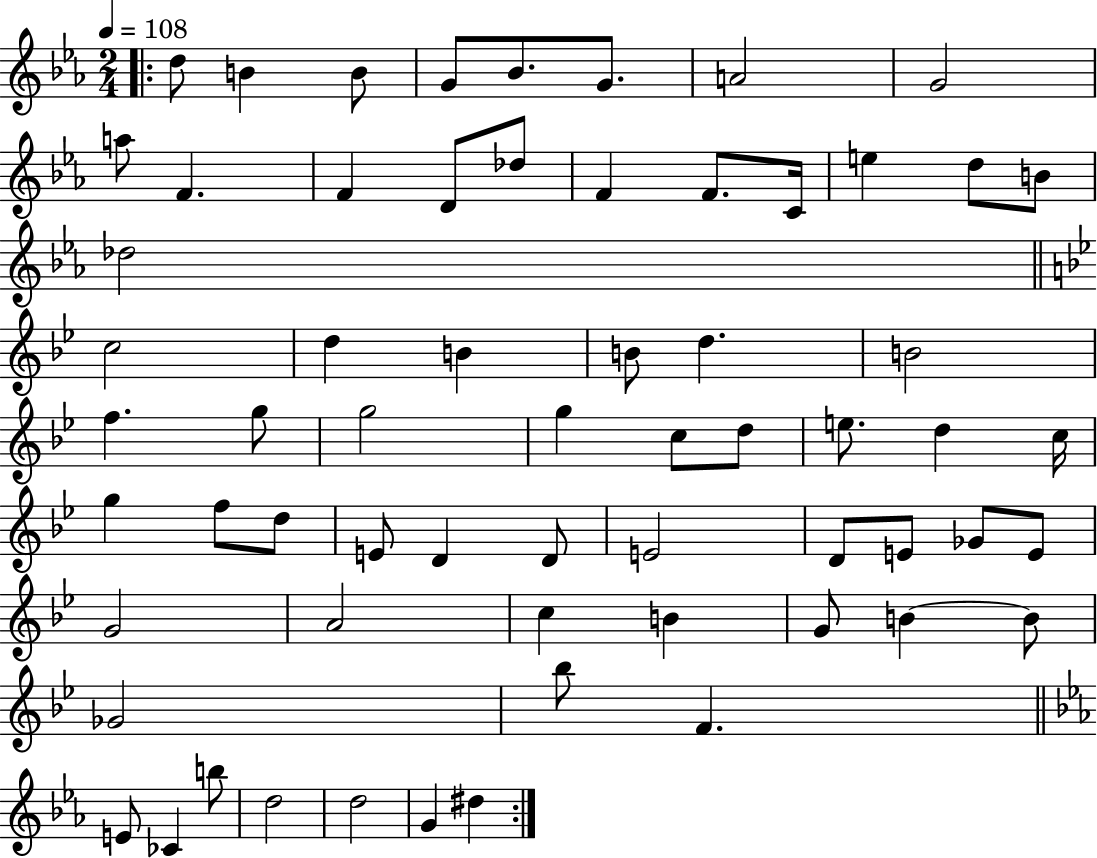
D5/e B4/q B4/e G4/e Bb4/e. G4/e. A4/h G4/h A5/e F4/q. F4/q D4/e Db5/e F4/q F4/e. C4/s E5/q D5/e B4/e Db5/h C5/h D5/q B4/q B4/e D5/q. B4/h F5/q. G5/e G5/h G5/q C5/e D5/e E5/e. D5/q C5/s G5/q F5/e D5/e E4/e D4/q D4/e E4/h D4/e E4/e Gb4/e E4/e G4/h A4/h C5/q B4/q G4/e B4/q B4/e Gb4/h Bb5/e F4/q. E4/e Cb4/q B5/e D5/h D5/h G4/q D#5/q